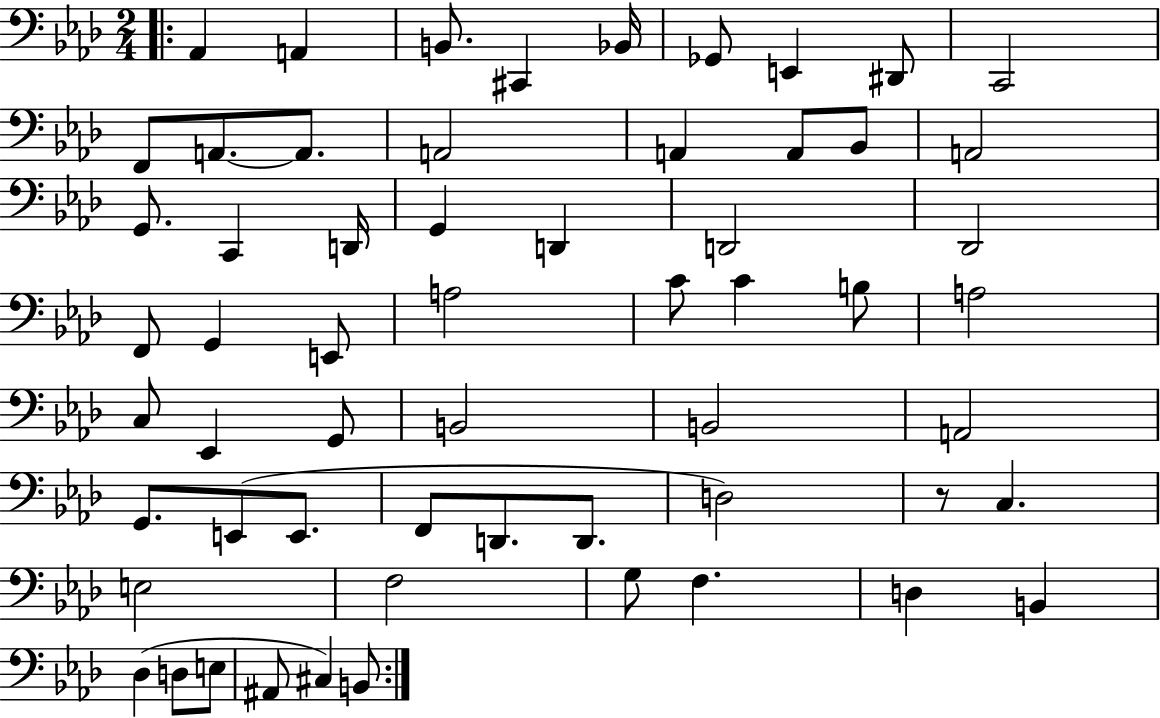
{
  \clef bass
  \numericTimeSignature
  \time 2/4
  \key aes \major
  \repeat volta 2 { \bar ".|:" aes,4 a,4 | b,8. cis,4 bes,16 | ges,8 e,4 dis,8 | c,2 | \break f,8 a,8.~ a,8. | a,2 | a,4 a,8 bes,8 | a,2 | \break g,8. c,4 d,16 | g,4 d,4 | d,2 | des,2 | \break f,8 g,4 e,8 | a2 | c'8 c'4 b8 | a2 | \break c8 ees,4 g,8 | b,2 | b,2 | a,2 | \break g,8. e,8( e,8. | f,8 d,8. d,8. | d2) | r8 c4. | \break e2 | f2 | g8 f4. | d4 b,4 | \break des4( d8 e8 | ais,8 cis4) b,8 | }
}